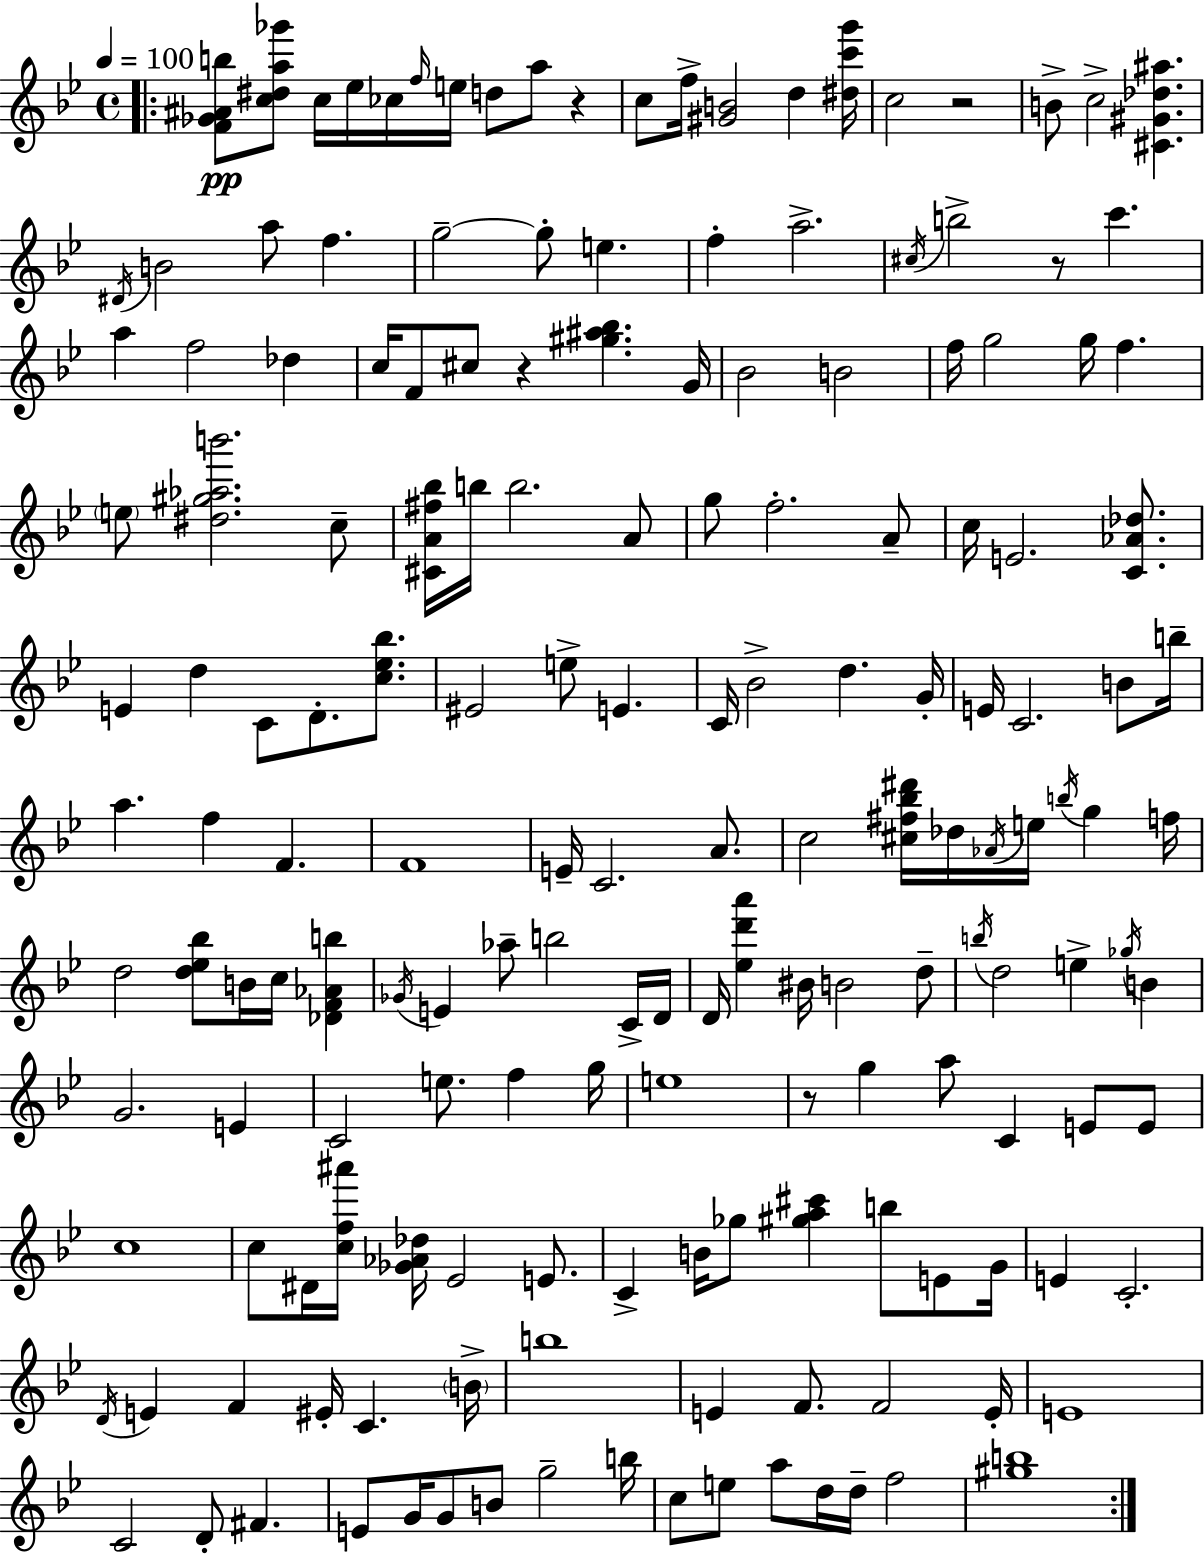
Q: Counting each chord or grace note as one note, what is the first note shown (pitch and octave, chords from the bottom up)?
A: [F4,Gb4,A#4,B5]